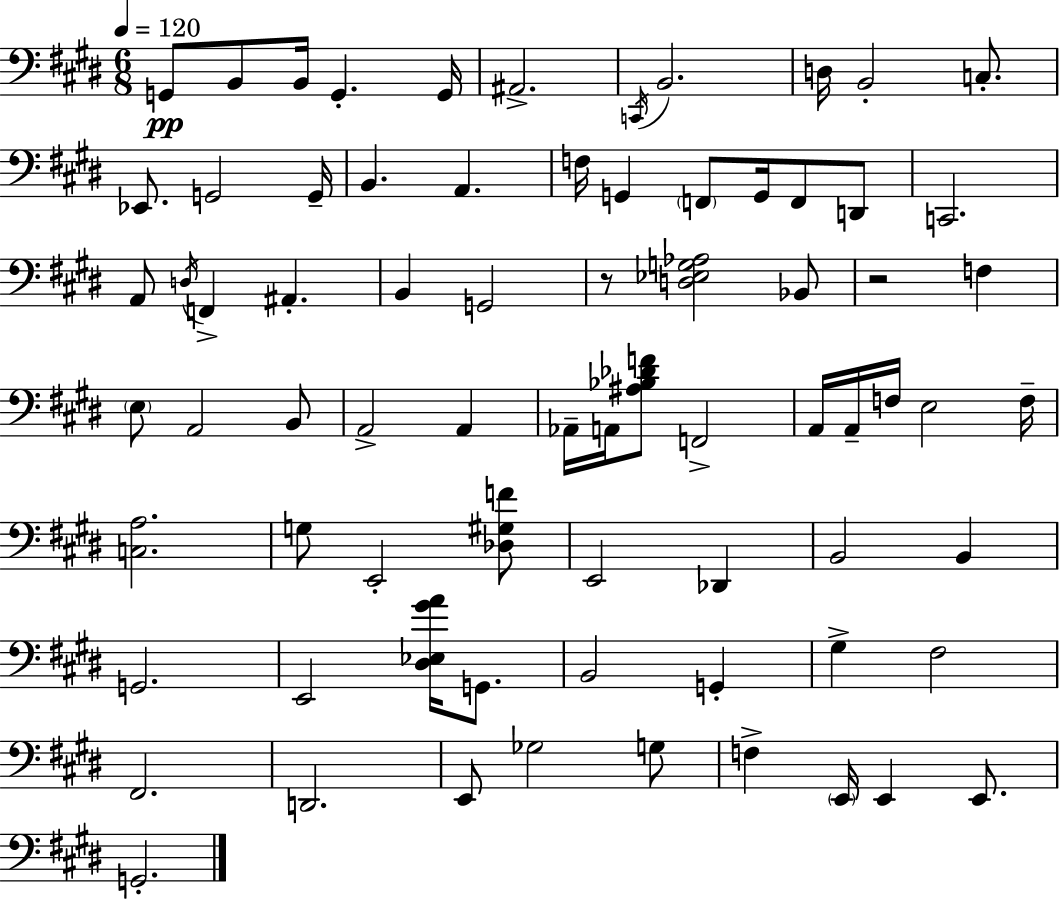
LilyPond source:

{
  \clef bass
  \numericTimeSignature
  \time 6/8
  \key e \major
  \tempo 4 = 120
  g,8\pp b,8 b,16 g,4.-. g,16 | ais,2.-> | \acciaccatura { c,16 } b,2. | d16 b,2-. c8.-. | \break ees,8. g,2 g,16-- | b,4. a,4. | f16 g,4 \parenthesize f,8 g,16 f,8 d,8 | c,2. | \break a,8 \acciaccatura { d16 } f,4-> ais,4.-. | b,4 g,2 | r8 <d ees g aes>2 bes,8 | r2 f4 | \break \parenthesize e8 a,2 b,8 | a,2-> a,4 | aes,16-- a,16 <ais bes des' f'>8 f,2-> | a,16 a,16-- f16 e2 f16-- | \break <c a>2. | g8 e,2-. <des gis f'>8 | e,2 des,4 | b,2 b,4 | \break g,2. | e,2 <dis ees gis' a'>16 g,8. | b,2 g,4-. | gis4-> fis2 | \break fis,2. | d,2. | e,8 ges2 g8 | f4-> \parenthesize e,16 e,4 e,8. | \break g,2.-. | \bar "|."
}